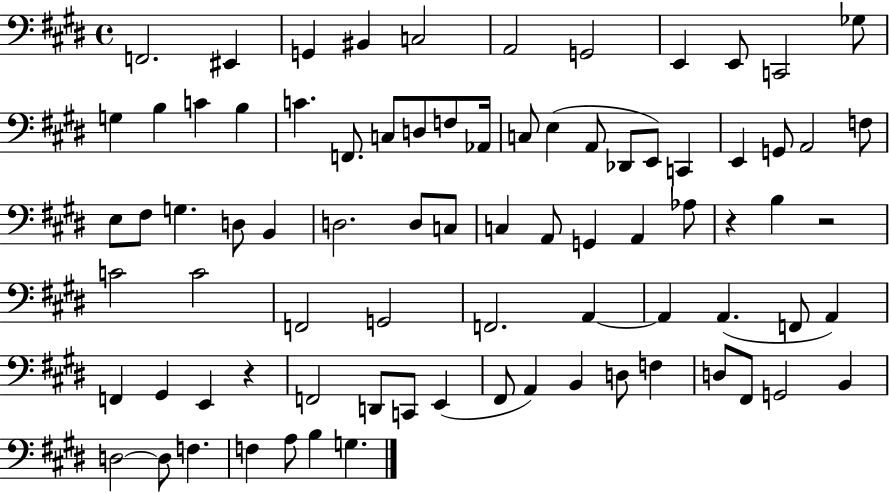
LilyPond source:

{
  \clef bass
  \time 4/4
  \defaultTimeSignature
  \key e \major
  f,2. eis,4 | g,4 bis,4 c2 | a,2 g,2 | e,4 e,8 c,2 ges8 | \break g4 b4 c'4 b4 | c'4. f,8. c8 d8 f8 aes,16 | c8 e4( a,8 des,8 e,8) c,4 | e,4 g,8 a,2 f8 | \break e8 fis8 g4. d8 b,4 | d2. d8 c8 | c4 a,8 g,4 a,4 aes8 | r4 b4 r2 | \break c'2 c'2 | f,2 g,2 | f,2. a,4~ | a,4 a,4.( f,8 a,4) | \break f,4 gis,4 e,4 r4 | f,2 d,8 c,8 e,4( | fis,8 a,4) b,4 d8 f4 | d8 fis,8 g,2 b,4 | \break d2~ d8 f4. | f4 a8 b4 g4. | \bar "|."
}